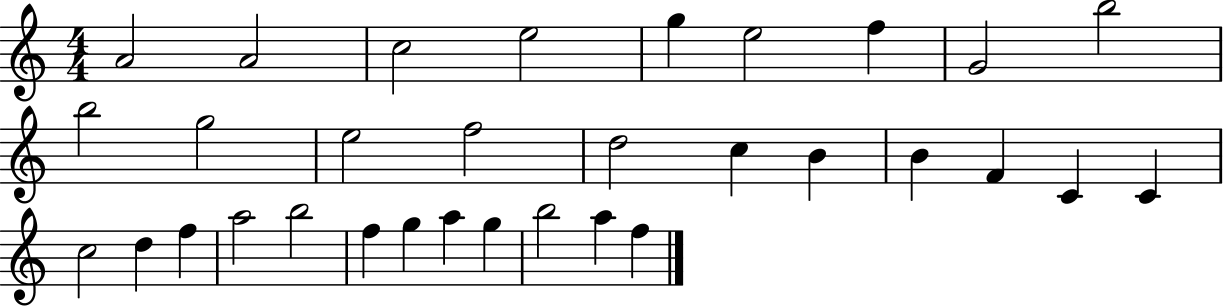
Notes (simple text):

A4/h A4/h C5/h E5/h G5/q E5/h F5/q G4/h B5/h B5/h G5/h E5/h F5/h D5/h C5/q B4/q B4/q F4/q C4/q C4/q C5/h D5/q F5/q A5/h B5/h F5/q G5/q A5/q G5/q B5/h A5/q F5/q